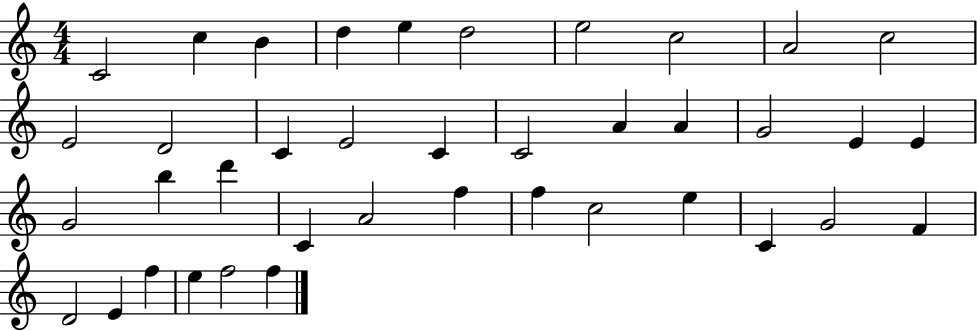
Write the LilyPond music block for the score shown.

{
  \clef treble
  \numericTimeSignature
  \time 4/4
  \key c \major
  c'2 c''4 b'4 | d''4 e''4 d''2 | e''2 c''2 | a'2 c''2 | \break e'2 d'2 | c'4 e'2 c'4 | c'2 a'4 a'4 | g'2 e'4 e'4 | \break g'2 b''4 d'''4 | c'4 a'2 f''4 | f''4 c''2 e''4 | c'4 g'2 f'4 | \break d'2 e'4 f''4 | e''4 f''2 f''4 | \bar "|."
}